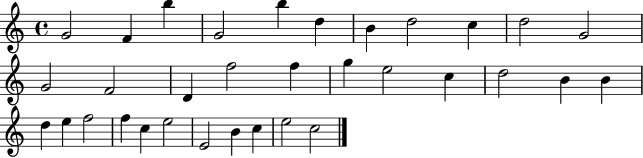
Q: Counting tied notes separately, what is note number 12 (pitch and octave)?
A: G4